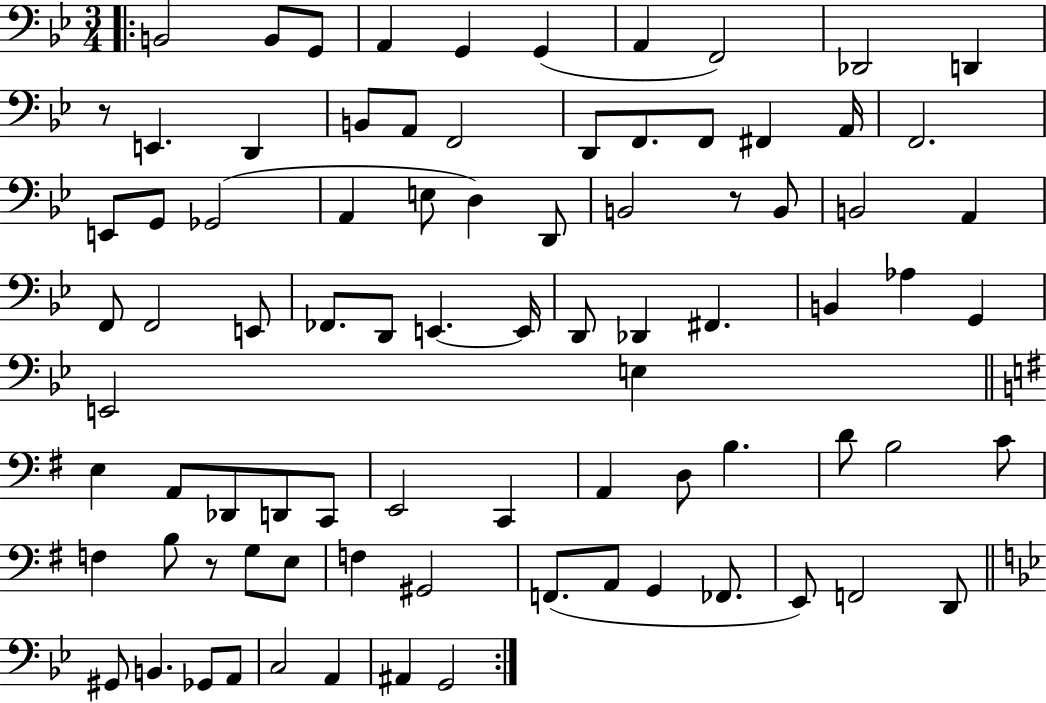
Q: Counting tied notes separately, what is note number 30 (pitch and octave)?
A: B2